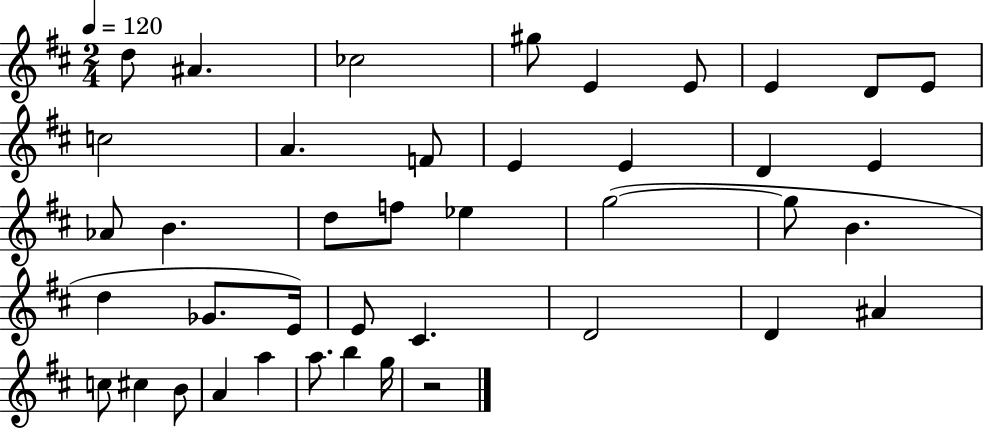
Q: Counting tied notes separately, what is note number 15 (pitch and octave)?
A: D4